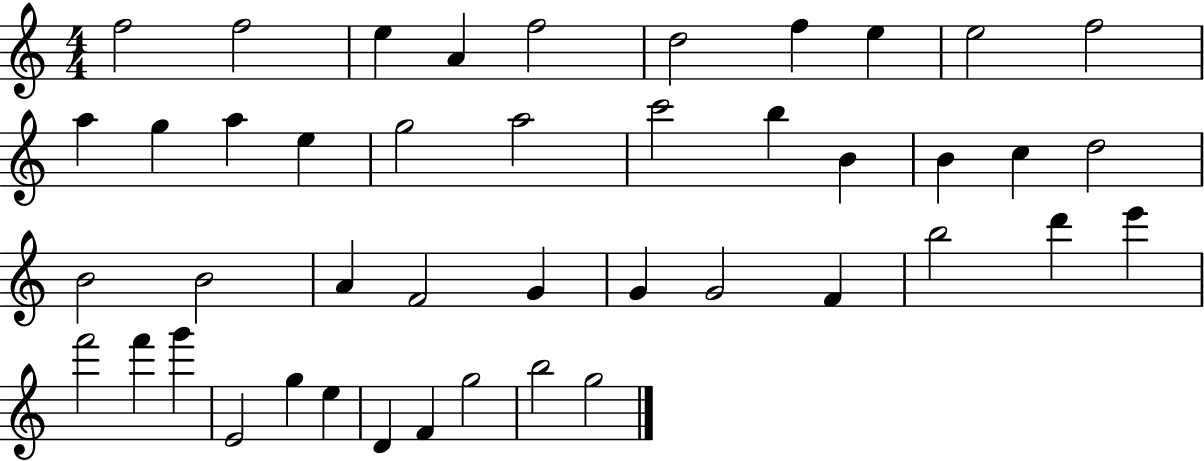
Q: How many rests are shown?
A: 0